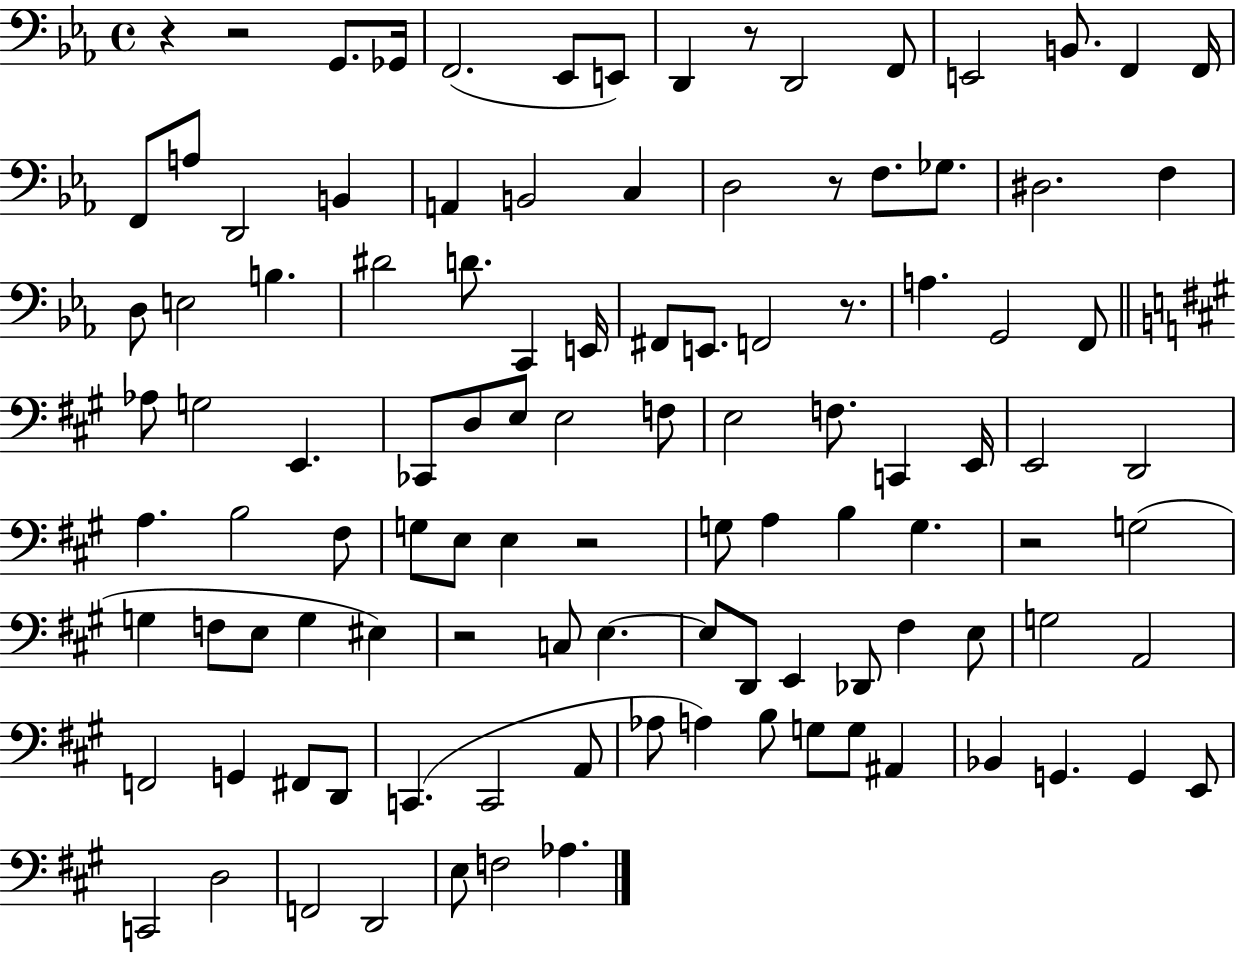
R/q R/h G2/e. Gb2/s F2/h. Eb2/e E2/e D2/q R/e D2/h F2/e E2/h B2/e. F2/q F2/s F2/e A3/e D2/h B2/q A2/q B2/h C3/q D3/h R/e F3/e. Gb3/e. D#3/h. F3/q D3/e E3/h B3/q. D#4/h D4/e. C2/q E2/s F#2/e E2/e. F2/h R/e. A3/q. G2/h F2/e Ab3/e G3/h E2/q. Cb2/e D3/e E3/e E3/h F3/e E3/h F3/e. C2/q E2/s E2/h D2/h A3/q. B3/h F#3/e G3/e E3/e E3/q R/h G3/e A3/q B3/q G3/q. R/h G3/h G3/q F3/e E3/e G3/q E#3/q R/h C3/e E3/q. E3/e D2/e E2/q Db2/e F#3/q E3/e G3/h A2/h F2/h G2/q F#2/e D2/e C2/q. C2/h A2/e Ab3/e A3/q B3/e G3/e G3/e A#2/q Bb2/q G2/q. G2/q E2/e C2/h D3/h F2/h D2/h E3/e F3/h Ab3/q.